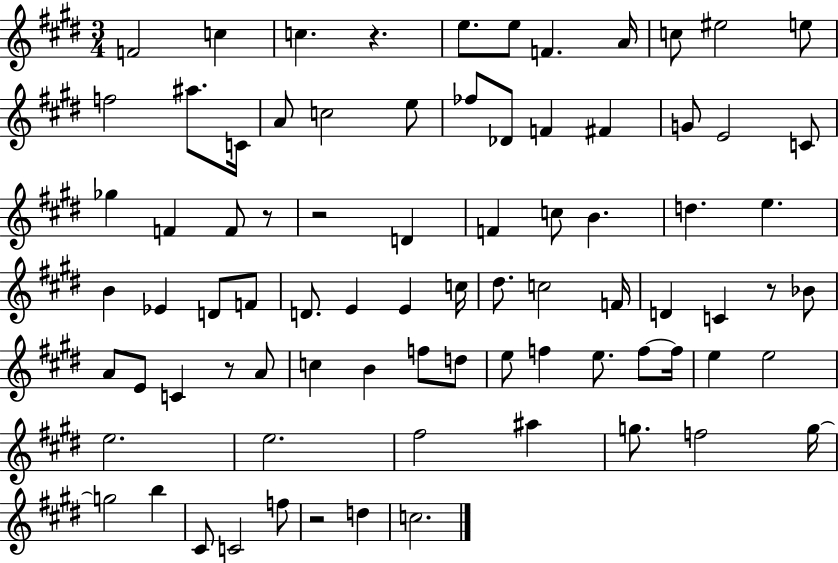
{
  \clef treble
  \numericTimeSignature
  \time 3/4
  \key e \major
  f'2 c''4 | c''4. r4. | e''8. e''8 f'4. a'16 | c''8 eis''2 e''8 | \break f''2 ais''8. c'16 | a'8 c''2 e''8 | fes''8 des'8 f'4 fis'4 | g'8 e'2 c'8 | \break ges''4 f'4 f'8 r8 | r2 d'4 | f'4 c''8 b'4. | d''4. e''4. | \break b'4 ees'4 d'8 f'8 | d'8. e'4 e'4 c''16 | dis''8. c''2 f'16 | d'4 c'4 r8 bes'8 | \break a'8 e'8 c'4 r8 a'8 | c''4 b'4 f''8 d''8 | e''8 f''4 e''8. f''8~ f''16 | e''4 e''2 | \break e''2. | e''2. | fis''2 ais''4 | g''8. f''2 g''16~ | \break g''2 b''4 | cis'8 c'2 f''8 | r2 d''4 | c''2. | \break \bar "|."
}